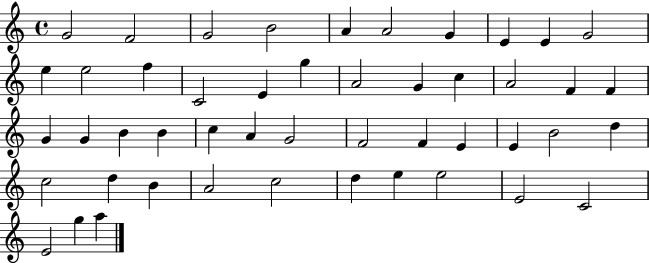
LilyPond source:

{
  \clef treble
  \time 4/4
  \defaultTimeSignature
  \key c \major
  g'2 f'2 | g'2 b'2 | a'4 a'2 g'4 | e'4 e'4 g'2 | \break e''4 e''2 f''4 | c'2 e'4 g''4 | a'2 g'4 c''4 | a'2 f'4 f'4 | \break g'4 g'4 b'4 b'4 | c''4 a'4 g'2 | f'2 f'4 e'4 | e'4 b'2 d''4 | \break c''2 d''4 b'4 | a'2 c''2 | d''4 e''4 e''2 | e'2 c'2 | \break e'2 g''4 a''4 | \bar "|."
}